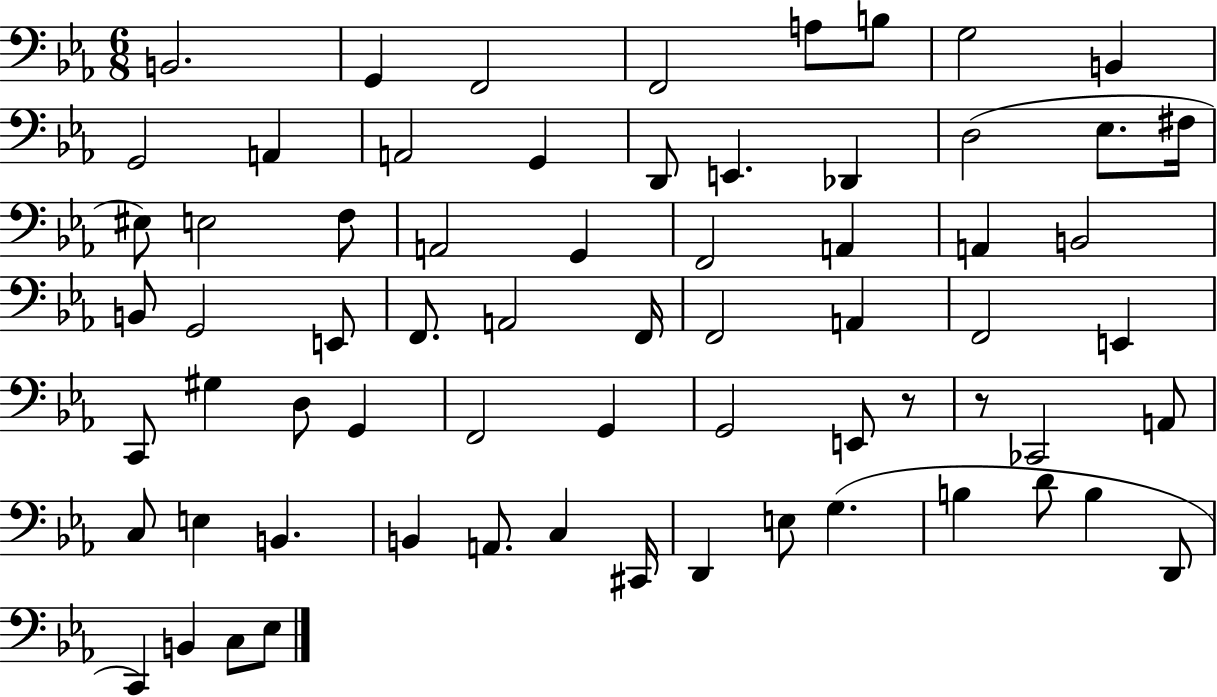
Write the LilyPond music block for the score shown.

{
  \clef bass
  \numericTimeSignature
  \time 6/8
  \key ees \major
  b,2. | g,4 f,2 | f,2 a8 b8 | g2 b,4 | \break g,2 a,4 | a,2 g,4 | d,8 e,4. des,4 | d2( ees8. fis16 | \break eis8) e2 f8 | a,2 g,4 | f,2 a,4 | a,4 b,2 | \break b,8 g,2 e,8 | f,8. a,2 f,16 | f,2 a,4 | f,2 e,4 | \break c,8 gis4 d8 g,4 | f,2 g,4 | g,2 e,8 r8 | r8 ces,2 a,8 | \break c8 e4 b,4. | b,4 a,8. c4 cis,16 | d,4 e8 g4.( | b4 d'8 b4 d,8 | \break c,4) b,4 c8 ees8 | \bar "|."
}